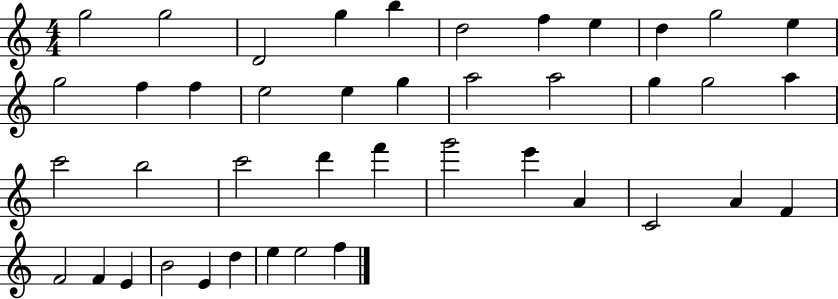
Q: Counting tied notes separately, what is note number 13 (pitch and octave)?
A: F5